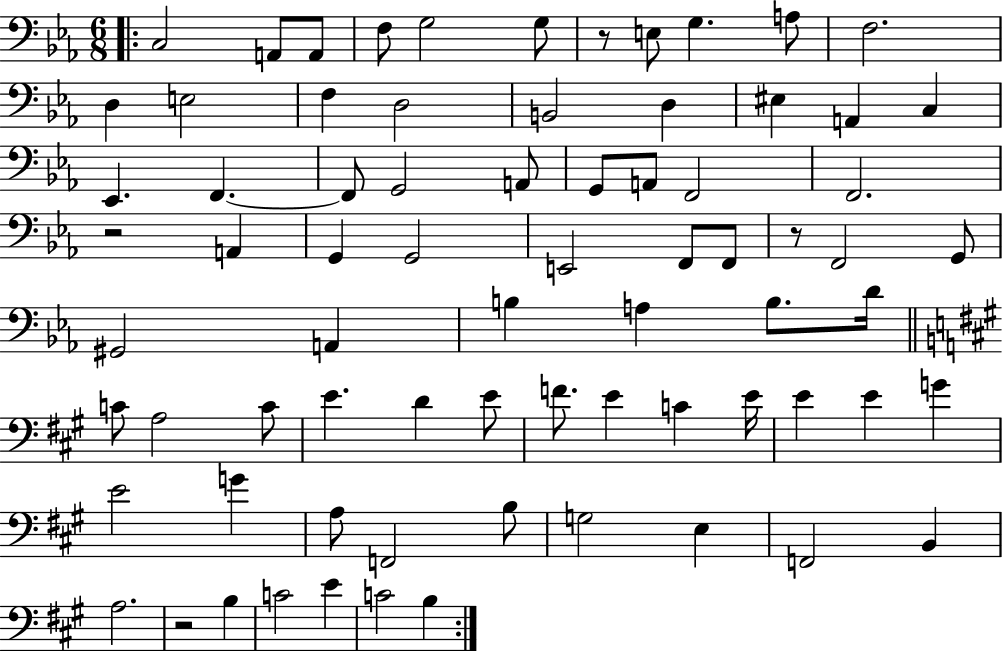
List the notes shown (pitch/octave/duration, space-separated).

C3/h A2/e A2/e F3/e G3/h G3/e R/e E3/e G3/q. A3/e F3/h. D3/q E3/h F3/q D3/h B2/h D3/q E#3/q A2/q C3/q Eb2/q. F2/q. F2/e G2/h A2/e G2/e A2/e F2/h F2/h. R/h A2/q G2/q G2/h E2/h F2/e F2/e R/e F2/h G2/e G#2/h A2/q B3/q A3/q B3/e. D4/s C4/e A3/h C4/e E4/q. D4/q E4/e F4/e. E4/q C4/q E4/s E4/q E4/q G4/q E4/h G4/q A3/e F2/h B3/e G3/h E3/q F2/h B2/q A3/h. R/h B3/q C4/h E4/q C4/h B3/q